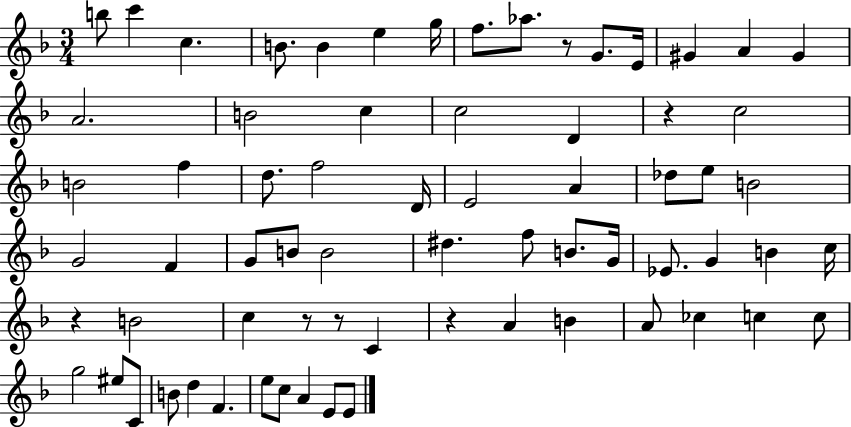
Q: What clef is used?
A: treble